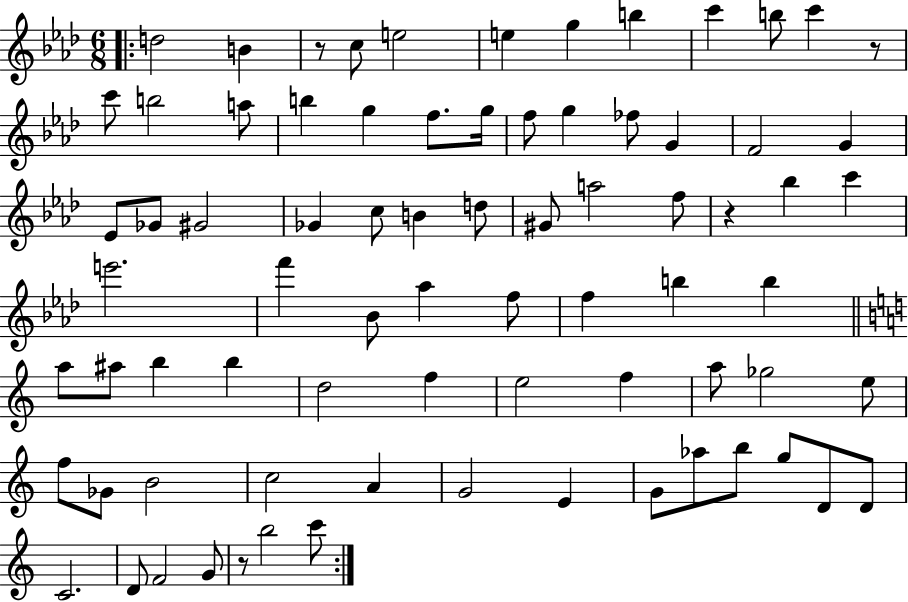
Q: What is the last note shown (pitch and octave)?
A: C6